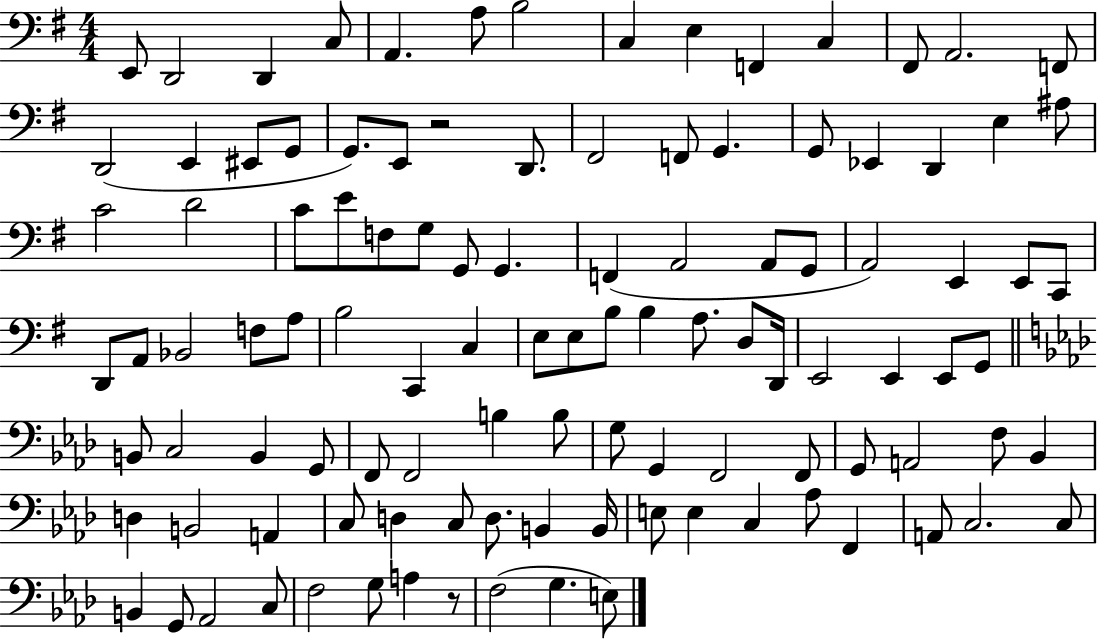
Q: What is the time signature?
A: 4/4